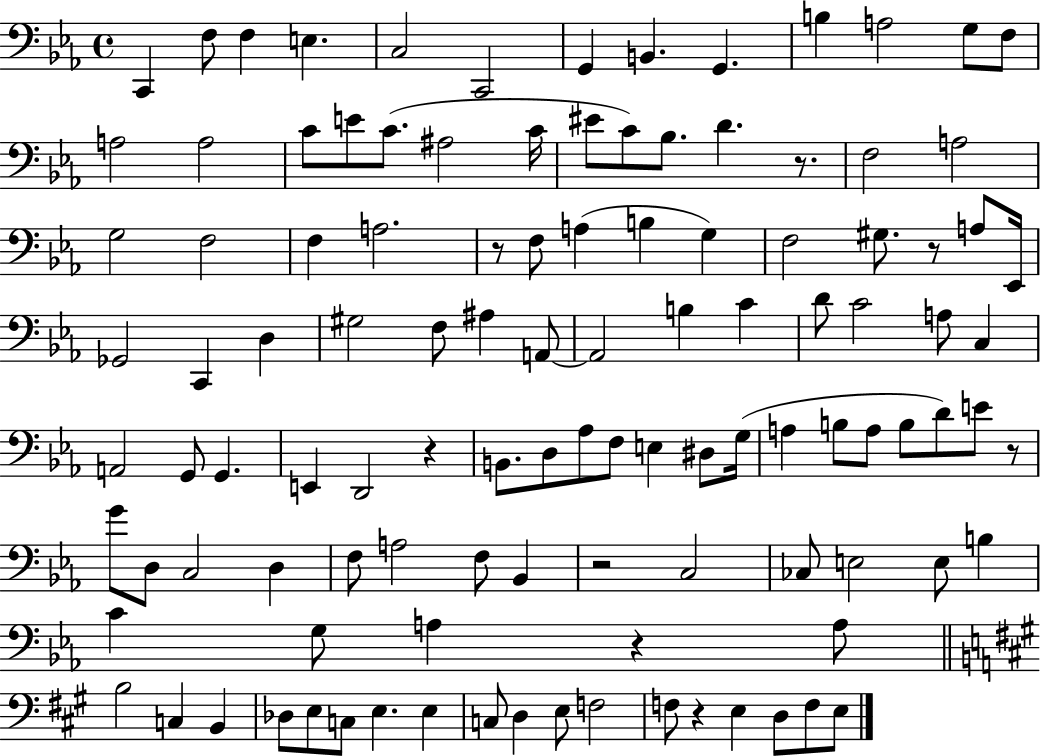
{
  \clef bass
  \time 4/4
  \defaultTimeSignature
  \key ees \major
  c,4 f8 f4 e4. | c2 c,2 | g,4 b,4. g,4. | b4 a2 g8 f8 | \break a2 a2 | c'8 e'8 c'8.( ais2 c'16 | eis'8 c'8) bes8. d'4. r8. | f2 a2 | \break g2 f2 | f4 a2. | r8 f8 a4( b4 g4) | f2 gis8. r8 a8 ees,16 | \break ges,2 c,4 d4 | gis2 f8 ais4 a,8~ | a,2 b4 c'4 | d'8 c'2 a8 c4 | \break a,2 g,8 g,4. | e,4 d,2 r4 | b,8. d8 aes8 f8 e4 dis8 g16( | a4 b8 a8 b8 d'8) e'8 r8 | \break g'8 d8 c2 d4 | f8 a2 f8 bes,4 | r2 c2 | ces8 e2 e8 b4 | \break c'4 g8 a4 r4 a8 | \bar "||" \break \key a \major b2 c4 b,4 | des8 e8 c8 e4. e4 | c8 d4 e8 f2 | f8 r4 e4 d8 f8 e8 | \break \bar "|."
}